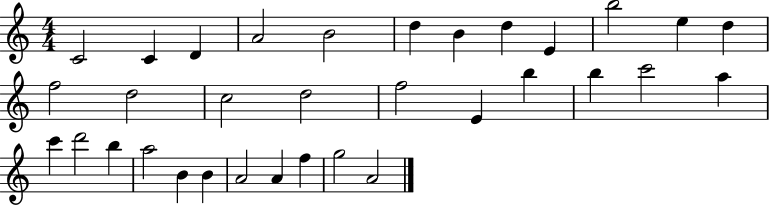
X:1
T:
M:4/4
L:1/8
K:C
C4 C2 D2 | A4 B4 | d2 B2 d2 E2 | b4 e2 d2 |
f4 d4 | c4 d4 | f4 E2 b2 | b2 c'4 a2 |
c'2 d'4 b2 | a4 B2 B2 | A4 A2 f2 | g4 A4 |]